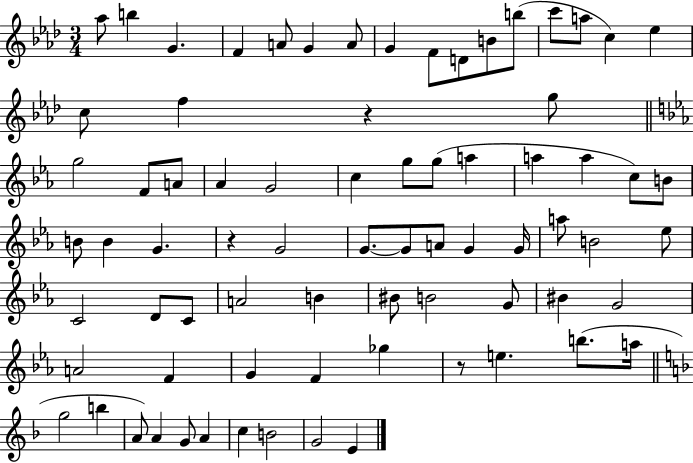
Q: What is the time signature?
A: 3/4